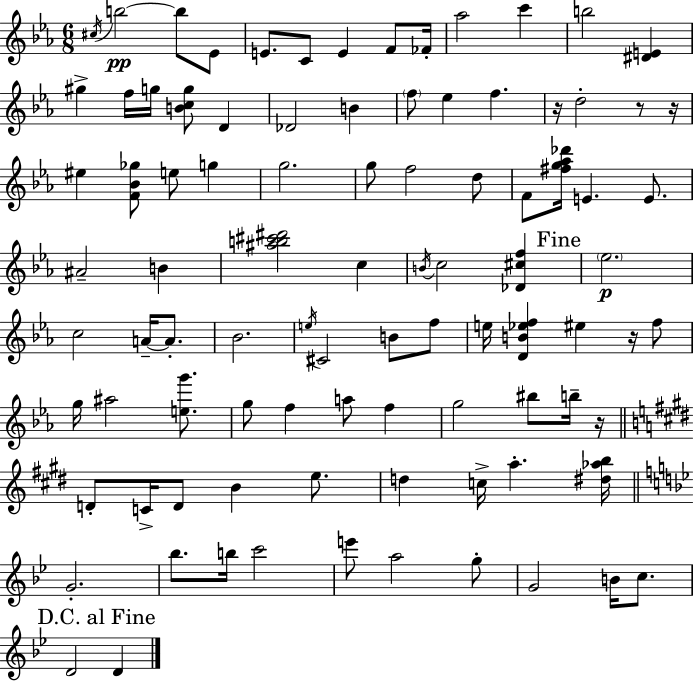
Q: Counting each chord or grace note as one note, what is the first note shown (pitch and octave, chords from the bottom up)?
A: C#5